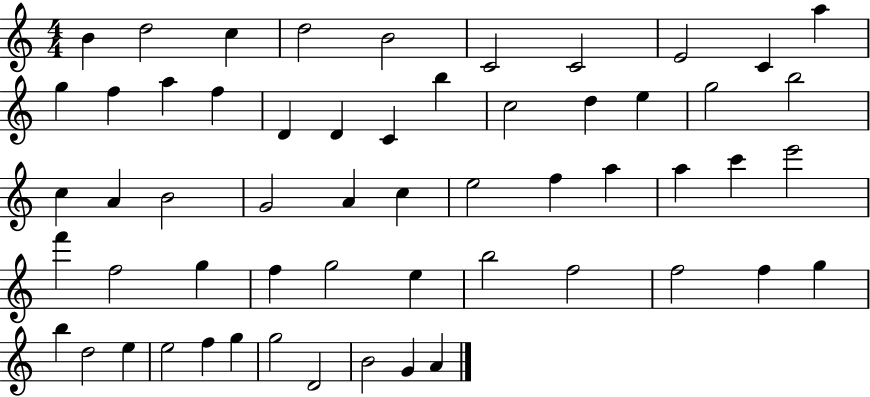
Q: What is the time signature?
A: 4/4